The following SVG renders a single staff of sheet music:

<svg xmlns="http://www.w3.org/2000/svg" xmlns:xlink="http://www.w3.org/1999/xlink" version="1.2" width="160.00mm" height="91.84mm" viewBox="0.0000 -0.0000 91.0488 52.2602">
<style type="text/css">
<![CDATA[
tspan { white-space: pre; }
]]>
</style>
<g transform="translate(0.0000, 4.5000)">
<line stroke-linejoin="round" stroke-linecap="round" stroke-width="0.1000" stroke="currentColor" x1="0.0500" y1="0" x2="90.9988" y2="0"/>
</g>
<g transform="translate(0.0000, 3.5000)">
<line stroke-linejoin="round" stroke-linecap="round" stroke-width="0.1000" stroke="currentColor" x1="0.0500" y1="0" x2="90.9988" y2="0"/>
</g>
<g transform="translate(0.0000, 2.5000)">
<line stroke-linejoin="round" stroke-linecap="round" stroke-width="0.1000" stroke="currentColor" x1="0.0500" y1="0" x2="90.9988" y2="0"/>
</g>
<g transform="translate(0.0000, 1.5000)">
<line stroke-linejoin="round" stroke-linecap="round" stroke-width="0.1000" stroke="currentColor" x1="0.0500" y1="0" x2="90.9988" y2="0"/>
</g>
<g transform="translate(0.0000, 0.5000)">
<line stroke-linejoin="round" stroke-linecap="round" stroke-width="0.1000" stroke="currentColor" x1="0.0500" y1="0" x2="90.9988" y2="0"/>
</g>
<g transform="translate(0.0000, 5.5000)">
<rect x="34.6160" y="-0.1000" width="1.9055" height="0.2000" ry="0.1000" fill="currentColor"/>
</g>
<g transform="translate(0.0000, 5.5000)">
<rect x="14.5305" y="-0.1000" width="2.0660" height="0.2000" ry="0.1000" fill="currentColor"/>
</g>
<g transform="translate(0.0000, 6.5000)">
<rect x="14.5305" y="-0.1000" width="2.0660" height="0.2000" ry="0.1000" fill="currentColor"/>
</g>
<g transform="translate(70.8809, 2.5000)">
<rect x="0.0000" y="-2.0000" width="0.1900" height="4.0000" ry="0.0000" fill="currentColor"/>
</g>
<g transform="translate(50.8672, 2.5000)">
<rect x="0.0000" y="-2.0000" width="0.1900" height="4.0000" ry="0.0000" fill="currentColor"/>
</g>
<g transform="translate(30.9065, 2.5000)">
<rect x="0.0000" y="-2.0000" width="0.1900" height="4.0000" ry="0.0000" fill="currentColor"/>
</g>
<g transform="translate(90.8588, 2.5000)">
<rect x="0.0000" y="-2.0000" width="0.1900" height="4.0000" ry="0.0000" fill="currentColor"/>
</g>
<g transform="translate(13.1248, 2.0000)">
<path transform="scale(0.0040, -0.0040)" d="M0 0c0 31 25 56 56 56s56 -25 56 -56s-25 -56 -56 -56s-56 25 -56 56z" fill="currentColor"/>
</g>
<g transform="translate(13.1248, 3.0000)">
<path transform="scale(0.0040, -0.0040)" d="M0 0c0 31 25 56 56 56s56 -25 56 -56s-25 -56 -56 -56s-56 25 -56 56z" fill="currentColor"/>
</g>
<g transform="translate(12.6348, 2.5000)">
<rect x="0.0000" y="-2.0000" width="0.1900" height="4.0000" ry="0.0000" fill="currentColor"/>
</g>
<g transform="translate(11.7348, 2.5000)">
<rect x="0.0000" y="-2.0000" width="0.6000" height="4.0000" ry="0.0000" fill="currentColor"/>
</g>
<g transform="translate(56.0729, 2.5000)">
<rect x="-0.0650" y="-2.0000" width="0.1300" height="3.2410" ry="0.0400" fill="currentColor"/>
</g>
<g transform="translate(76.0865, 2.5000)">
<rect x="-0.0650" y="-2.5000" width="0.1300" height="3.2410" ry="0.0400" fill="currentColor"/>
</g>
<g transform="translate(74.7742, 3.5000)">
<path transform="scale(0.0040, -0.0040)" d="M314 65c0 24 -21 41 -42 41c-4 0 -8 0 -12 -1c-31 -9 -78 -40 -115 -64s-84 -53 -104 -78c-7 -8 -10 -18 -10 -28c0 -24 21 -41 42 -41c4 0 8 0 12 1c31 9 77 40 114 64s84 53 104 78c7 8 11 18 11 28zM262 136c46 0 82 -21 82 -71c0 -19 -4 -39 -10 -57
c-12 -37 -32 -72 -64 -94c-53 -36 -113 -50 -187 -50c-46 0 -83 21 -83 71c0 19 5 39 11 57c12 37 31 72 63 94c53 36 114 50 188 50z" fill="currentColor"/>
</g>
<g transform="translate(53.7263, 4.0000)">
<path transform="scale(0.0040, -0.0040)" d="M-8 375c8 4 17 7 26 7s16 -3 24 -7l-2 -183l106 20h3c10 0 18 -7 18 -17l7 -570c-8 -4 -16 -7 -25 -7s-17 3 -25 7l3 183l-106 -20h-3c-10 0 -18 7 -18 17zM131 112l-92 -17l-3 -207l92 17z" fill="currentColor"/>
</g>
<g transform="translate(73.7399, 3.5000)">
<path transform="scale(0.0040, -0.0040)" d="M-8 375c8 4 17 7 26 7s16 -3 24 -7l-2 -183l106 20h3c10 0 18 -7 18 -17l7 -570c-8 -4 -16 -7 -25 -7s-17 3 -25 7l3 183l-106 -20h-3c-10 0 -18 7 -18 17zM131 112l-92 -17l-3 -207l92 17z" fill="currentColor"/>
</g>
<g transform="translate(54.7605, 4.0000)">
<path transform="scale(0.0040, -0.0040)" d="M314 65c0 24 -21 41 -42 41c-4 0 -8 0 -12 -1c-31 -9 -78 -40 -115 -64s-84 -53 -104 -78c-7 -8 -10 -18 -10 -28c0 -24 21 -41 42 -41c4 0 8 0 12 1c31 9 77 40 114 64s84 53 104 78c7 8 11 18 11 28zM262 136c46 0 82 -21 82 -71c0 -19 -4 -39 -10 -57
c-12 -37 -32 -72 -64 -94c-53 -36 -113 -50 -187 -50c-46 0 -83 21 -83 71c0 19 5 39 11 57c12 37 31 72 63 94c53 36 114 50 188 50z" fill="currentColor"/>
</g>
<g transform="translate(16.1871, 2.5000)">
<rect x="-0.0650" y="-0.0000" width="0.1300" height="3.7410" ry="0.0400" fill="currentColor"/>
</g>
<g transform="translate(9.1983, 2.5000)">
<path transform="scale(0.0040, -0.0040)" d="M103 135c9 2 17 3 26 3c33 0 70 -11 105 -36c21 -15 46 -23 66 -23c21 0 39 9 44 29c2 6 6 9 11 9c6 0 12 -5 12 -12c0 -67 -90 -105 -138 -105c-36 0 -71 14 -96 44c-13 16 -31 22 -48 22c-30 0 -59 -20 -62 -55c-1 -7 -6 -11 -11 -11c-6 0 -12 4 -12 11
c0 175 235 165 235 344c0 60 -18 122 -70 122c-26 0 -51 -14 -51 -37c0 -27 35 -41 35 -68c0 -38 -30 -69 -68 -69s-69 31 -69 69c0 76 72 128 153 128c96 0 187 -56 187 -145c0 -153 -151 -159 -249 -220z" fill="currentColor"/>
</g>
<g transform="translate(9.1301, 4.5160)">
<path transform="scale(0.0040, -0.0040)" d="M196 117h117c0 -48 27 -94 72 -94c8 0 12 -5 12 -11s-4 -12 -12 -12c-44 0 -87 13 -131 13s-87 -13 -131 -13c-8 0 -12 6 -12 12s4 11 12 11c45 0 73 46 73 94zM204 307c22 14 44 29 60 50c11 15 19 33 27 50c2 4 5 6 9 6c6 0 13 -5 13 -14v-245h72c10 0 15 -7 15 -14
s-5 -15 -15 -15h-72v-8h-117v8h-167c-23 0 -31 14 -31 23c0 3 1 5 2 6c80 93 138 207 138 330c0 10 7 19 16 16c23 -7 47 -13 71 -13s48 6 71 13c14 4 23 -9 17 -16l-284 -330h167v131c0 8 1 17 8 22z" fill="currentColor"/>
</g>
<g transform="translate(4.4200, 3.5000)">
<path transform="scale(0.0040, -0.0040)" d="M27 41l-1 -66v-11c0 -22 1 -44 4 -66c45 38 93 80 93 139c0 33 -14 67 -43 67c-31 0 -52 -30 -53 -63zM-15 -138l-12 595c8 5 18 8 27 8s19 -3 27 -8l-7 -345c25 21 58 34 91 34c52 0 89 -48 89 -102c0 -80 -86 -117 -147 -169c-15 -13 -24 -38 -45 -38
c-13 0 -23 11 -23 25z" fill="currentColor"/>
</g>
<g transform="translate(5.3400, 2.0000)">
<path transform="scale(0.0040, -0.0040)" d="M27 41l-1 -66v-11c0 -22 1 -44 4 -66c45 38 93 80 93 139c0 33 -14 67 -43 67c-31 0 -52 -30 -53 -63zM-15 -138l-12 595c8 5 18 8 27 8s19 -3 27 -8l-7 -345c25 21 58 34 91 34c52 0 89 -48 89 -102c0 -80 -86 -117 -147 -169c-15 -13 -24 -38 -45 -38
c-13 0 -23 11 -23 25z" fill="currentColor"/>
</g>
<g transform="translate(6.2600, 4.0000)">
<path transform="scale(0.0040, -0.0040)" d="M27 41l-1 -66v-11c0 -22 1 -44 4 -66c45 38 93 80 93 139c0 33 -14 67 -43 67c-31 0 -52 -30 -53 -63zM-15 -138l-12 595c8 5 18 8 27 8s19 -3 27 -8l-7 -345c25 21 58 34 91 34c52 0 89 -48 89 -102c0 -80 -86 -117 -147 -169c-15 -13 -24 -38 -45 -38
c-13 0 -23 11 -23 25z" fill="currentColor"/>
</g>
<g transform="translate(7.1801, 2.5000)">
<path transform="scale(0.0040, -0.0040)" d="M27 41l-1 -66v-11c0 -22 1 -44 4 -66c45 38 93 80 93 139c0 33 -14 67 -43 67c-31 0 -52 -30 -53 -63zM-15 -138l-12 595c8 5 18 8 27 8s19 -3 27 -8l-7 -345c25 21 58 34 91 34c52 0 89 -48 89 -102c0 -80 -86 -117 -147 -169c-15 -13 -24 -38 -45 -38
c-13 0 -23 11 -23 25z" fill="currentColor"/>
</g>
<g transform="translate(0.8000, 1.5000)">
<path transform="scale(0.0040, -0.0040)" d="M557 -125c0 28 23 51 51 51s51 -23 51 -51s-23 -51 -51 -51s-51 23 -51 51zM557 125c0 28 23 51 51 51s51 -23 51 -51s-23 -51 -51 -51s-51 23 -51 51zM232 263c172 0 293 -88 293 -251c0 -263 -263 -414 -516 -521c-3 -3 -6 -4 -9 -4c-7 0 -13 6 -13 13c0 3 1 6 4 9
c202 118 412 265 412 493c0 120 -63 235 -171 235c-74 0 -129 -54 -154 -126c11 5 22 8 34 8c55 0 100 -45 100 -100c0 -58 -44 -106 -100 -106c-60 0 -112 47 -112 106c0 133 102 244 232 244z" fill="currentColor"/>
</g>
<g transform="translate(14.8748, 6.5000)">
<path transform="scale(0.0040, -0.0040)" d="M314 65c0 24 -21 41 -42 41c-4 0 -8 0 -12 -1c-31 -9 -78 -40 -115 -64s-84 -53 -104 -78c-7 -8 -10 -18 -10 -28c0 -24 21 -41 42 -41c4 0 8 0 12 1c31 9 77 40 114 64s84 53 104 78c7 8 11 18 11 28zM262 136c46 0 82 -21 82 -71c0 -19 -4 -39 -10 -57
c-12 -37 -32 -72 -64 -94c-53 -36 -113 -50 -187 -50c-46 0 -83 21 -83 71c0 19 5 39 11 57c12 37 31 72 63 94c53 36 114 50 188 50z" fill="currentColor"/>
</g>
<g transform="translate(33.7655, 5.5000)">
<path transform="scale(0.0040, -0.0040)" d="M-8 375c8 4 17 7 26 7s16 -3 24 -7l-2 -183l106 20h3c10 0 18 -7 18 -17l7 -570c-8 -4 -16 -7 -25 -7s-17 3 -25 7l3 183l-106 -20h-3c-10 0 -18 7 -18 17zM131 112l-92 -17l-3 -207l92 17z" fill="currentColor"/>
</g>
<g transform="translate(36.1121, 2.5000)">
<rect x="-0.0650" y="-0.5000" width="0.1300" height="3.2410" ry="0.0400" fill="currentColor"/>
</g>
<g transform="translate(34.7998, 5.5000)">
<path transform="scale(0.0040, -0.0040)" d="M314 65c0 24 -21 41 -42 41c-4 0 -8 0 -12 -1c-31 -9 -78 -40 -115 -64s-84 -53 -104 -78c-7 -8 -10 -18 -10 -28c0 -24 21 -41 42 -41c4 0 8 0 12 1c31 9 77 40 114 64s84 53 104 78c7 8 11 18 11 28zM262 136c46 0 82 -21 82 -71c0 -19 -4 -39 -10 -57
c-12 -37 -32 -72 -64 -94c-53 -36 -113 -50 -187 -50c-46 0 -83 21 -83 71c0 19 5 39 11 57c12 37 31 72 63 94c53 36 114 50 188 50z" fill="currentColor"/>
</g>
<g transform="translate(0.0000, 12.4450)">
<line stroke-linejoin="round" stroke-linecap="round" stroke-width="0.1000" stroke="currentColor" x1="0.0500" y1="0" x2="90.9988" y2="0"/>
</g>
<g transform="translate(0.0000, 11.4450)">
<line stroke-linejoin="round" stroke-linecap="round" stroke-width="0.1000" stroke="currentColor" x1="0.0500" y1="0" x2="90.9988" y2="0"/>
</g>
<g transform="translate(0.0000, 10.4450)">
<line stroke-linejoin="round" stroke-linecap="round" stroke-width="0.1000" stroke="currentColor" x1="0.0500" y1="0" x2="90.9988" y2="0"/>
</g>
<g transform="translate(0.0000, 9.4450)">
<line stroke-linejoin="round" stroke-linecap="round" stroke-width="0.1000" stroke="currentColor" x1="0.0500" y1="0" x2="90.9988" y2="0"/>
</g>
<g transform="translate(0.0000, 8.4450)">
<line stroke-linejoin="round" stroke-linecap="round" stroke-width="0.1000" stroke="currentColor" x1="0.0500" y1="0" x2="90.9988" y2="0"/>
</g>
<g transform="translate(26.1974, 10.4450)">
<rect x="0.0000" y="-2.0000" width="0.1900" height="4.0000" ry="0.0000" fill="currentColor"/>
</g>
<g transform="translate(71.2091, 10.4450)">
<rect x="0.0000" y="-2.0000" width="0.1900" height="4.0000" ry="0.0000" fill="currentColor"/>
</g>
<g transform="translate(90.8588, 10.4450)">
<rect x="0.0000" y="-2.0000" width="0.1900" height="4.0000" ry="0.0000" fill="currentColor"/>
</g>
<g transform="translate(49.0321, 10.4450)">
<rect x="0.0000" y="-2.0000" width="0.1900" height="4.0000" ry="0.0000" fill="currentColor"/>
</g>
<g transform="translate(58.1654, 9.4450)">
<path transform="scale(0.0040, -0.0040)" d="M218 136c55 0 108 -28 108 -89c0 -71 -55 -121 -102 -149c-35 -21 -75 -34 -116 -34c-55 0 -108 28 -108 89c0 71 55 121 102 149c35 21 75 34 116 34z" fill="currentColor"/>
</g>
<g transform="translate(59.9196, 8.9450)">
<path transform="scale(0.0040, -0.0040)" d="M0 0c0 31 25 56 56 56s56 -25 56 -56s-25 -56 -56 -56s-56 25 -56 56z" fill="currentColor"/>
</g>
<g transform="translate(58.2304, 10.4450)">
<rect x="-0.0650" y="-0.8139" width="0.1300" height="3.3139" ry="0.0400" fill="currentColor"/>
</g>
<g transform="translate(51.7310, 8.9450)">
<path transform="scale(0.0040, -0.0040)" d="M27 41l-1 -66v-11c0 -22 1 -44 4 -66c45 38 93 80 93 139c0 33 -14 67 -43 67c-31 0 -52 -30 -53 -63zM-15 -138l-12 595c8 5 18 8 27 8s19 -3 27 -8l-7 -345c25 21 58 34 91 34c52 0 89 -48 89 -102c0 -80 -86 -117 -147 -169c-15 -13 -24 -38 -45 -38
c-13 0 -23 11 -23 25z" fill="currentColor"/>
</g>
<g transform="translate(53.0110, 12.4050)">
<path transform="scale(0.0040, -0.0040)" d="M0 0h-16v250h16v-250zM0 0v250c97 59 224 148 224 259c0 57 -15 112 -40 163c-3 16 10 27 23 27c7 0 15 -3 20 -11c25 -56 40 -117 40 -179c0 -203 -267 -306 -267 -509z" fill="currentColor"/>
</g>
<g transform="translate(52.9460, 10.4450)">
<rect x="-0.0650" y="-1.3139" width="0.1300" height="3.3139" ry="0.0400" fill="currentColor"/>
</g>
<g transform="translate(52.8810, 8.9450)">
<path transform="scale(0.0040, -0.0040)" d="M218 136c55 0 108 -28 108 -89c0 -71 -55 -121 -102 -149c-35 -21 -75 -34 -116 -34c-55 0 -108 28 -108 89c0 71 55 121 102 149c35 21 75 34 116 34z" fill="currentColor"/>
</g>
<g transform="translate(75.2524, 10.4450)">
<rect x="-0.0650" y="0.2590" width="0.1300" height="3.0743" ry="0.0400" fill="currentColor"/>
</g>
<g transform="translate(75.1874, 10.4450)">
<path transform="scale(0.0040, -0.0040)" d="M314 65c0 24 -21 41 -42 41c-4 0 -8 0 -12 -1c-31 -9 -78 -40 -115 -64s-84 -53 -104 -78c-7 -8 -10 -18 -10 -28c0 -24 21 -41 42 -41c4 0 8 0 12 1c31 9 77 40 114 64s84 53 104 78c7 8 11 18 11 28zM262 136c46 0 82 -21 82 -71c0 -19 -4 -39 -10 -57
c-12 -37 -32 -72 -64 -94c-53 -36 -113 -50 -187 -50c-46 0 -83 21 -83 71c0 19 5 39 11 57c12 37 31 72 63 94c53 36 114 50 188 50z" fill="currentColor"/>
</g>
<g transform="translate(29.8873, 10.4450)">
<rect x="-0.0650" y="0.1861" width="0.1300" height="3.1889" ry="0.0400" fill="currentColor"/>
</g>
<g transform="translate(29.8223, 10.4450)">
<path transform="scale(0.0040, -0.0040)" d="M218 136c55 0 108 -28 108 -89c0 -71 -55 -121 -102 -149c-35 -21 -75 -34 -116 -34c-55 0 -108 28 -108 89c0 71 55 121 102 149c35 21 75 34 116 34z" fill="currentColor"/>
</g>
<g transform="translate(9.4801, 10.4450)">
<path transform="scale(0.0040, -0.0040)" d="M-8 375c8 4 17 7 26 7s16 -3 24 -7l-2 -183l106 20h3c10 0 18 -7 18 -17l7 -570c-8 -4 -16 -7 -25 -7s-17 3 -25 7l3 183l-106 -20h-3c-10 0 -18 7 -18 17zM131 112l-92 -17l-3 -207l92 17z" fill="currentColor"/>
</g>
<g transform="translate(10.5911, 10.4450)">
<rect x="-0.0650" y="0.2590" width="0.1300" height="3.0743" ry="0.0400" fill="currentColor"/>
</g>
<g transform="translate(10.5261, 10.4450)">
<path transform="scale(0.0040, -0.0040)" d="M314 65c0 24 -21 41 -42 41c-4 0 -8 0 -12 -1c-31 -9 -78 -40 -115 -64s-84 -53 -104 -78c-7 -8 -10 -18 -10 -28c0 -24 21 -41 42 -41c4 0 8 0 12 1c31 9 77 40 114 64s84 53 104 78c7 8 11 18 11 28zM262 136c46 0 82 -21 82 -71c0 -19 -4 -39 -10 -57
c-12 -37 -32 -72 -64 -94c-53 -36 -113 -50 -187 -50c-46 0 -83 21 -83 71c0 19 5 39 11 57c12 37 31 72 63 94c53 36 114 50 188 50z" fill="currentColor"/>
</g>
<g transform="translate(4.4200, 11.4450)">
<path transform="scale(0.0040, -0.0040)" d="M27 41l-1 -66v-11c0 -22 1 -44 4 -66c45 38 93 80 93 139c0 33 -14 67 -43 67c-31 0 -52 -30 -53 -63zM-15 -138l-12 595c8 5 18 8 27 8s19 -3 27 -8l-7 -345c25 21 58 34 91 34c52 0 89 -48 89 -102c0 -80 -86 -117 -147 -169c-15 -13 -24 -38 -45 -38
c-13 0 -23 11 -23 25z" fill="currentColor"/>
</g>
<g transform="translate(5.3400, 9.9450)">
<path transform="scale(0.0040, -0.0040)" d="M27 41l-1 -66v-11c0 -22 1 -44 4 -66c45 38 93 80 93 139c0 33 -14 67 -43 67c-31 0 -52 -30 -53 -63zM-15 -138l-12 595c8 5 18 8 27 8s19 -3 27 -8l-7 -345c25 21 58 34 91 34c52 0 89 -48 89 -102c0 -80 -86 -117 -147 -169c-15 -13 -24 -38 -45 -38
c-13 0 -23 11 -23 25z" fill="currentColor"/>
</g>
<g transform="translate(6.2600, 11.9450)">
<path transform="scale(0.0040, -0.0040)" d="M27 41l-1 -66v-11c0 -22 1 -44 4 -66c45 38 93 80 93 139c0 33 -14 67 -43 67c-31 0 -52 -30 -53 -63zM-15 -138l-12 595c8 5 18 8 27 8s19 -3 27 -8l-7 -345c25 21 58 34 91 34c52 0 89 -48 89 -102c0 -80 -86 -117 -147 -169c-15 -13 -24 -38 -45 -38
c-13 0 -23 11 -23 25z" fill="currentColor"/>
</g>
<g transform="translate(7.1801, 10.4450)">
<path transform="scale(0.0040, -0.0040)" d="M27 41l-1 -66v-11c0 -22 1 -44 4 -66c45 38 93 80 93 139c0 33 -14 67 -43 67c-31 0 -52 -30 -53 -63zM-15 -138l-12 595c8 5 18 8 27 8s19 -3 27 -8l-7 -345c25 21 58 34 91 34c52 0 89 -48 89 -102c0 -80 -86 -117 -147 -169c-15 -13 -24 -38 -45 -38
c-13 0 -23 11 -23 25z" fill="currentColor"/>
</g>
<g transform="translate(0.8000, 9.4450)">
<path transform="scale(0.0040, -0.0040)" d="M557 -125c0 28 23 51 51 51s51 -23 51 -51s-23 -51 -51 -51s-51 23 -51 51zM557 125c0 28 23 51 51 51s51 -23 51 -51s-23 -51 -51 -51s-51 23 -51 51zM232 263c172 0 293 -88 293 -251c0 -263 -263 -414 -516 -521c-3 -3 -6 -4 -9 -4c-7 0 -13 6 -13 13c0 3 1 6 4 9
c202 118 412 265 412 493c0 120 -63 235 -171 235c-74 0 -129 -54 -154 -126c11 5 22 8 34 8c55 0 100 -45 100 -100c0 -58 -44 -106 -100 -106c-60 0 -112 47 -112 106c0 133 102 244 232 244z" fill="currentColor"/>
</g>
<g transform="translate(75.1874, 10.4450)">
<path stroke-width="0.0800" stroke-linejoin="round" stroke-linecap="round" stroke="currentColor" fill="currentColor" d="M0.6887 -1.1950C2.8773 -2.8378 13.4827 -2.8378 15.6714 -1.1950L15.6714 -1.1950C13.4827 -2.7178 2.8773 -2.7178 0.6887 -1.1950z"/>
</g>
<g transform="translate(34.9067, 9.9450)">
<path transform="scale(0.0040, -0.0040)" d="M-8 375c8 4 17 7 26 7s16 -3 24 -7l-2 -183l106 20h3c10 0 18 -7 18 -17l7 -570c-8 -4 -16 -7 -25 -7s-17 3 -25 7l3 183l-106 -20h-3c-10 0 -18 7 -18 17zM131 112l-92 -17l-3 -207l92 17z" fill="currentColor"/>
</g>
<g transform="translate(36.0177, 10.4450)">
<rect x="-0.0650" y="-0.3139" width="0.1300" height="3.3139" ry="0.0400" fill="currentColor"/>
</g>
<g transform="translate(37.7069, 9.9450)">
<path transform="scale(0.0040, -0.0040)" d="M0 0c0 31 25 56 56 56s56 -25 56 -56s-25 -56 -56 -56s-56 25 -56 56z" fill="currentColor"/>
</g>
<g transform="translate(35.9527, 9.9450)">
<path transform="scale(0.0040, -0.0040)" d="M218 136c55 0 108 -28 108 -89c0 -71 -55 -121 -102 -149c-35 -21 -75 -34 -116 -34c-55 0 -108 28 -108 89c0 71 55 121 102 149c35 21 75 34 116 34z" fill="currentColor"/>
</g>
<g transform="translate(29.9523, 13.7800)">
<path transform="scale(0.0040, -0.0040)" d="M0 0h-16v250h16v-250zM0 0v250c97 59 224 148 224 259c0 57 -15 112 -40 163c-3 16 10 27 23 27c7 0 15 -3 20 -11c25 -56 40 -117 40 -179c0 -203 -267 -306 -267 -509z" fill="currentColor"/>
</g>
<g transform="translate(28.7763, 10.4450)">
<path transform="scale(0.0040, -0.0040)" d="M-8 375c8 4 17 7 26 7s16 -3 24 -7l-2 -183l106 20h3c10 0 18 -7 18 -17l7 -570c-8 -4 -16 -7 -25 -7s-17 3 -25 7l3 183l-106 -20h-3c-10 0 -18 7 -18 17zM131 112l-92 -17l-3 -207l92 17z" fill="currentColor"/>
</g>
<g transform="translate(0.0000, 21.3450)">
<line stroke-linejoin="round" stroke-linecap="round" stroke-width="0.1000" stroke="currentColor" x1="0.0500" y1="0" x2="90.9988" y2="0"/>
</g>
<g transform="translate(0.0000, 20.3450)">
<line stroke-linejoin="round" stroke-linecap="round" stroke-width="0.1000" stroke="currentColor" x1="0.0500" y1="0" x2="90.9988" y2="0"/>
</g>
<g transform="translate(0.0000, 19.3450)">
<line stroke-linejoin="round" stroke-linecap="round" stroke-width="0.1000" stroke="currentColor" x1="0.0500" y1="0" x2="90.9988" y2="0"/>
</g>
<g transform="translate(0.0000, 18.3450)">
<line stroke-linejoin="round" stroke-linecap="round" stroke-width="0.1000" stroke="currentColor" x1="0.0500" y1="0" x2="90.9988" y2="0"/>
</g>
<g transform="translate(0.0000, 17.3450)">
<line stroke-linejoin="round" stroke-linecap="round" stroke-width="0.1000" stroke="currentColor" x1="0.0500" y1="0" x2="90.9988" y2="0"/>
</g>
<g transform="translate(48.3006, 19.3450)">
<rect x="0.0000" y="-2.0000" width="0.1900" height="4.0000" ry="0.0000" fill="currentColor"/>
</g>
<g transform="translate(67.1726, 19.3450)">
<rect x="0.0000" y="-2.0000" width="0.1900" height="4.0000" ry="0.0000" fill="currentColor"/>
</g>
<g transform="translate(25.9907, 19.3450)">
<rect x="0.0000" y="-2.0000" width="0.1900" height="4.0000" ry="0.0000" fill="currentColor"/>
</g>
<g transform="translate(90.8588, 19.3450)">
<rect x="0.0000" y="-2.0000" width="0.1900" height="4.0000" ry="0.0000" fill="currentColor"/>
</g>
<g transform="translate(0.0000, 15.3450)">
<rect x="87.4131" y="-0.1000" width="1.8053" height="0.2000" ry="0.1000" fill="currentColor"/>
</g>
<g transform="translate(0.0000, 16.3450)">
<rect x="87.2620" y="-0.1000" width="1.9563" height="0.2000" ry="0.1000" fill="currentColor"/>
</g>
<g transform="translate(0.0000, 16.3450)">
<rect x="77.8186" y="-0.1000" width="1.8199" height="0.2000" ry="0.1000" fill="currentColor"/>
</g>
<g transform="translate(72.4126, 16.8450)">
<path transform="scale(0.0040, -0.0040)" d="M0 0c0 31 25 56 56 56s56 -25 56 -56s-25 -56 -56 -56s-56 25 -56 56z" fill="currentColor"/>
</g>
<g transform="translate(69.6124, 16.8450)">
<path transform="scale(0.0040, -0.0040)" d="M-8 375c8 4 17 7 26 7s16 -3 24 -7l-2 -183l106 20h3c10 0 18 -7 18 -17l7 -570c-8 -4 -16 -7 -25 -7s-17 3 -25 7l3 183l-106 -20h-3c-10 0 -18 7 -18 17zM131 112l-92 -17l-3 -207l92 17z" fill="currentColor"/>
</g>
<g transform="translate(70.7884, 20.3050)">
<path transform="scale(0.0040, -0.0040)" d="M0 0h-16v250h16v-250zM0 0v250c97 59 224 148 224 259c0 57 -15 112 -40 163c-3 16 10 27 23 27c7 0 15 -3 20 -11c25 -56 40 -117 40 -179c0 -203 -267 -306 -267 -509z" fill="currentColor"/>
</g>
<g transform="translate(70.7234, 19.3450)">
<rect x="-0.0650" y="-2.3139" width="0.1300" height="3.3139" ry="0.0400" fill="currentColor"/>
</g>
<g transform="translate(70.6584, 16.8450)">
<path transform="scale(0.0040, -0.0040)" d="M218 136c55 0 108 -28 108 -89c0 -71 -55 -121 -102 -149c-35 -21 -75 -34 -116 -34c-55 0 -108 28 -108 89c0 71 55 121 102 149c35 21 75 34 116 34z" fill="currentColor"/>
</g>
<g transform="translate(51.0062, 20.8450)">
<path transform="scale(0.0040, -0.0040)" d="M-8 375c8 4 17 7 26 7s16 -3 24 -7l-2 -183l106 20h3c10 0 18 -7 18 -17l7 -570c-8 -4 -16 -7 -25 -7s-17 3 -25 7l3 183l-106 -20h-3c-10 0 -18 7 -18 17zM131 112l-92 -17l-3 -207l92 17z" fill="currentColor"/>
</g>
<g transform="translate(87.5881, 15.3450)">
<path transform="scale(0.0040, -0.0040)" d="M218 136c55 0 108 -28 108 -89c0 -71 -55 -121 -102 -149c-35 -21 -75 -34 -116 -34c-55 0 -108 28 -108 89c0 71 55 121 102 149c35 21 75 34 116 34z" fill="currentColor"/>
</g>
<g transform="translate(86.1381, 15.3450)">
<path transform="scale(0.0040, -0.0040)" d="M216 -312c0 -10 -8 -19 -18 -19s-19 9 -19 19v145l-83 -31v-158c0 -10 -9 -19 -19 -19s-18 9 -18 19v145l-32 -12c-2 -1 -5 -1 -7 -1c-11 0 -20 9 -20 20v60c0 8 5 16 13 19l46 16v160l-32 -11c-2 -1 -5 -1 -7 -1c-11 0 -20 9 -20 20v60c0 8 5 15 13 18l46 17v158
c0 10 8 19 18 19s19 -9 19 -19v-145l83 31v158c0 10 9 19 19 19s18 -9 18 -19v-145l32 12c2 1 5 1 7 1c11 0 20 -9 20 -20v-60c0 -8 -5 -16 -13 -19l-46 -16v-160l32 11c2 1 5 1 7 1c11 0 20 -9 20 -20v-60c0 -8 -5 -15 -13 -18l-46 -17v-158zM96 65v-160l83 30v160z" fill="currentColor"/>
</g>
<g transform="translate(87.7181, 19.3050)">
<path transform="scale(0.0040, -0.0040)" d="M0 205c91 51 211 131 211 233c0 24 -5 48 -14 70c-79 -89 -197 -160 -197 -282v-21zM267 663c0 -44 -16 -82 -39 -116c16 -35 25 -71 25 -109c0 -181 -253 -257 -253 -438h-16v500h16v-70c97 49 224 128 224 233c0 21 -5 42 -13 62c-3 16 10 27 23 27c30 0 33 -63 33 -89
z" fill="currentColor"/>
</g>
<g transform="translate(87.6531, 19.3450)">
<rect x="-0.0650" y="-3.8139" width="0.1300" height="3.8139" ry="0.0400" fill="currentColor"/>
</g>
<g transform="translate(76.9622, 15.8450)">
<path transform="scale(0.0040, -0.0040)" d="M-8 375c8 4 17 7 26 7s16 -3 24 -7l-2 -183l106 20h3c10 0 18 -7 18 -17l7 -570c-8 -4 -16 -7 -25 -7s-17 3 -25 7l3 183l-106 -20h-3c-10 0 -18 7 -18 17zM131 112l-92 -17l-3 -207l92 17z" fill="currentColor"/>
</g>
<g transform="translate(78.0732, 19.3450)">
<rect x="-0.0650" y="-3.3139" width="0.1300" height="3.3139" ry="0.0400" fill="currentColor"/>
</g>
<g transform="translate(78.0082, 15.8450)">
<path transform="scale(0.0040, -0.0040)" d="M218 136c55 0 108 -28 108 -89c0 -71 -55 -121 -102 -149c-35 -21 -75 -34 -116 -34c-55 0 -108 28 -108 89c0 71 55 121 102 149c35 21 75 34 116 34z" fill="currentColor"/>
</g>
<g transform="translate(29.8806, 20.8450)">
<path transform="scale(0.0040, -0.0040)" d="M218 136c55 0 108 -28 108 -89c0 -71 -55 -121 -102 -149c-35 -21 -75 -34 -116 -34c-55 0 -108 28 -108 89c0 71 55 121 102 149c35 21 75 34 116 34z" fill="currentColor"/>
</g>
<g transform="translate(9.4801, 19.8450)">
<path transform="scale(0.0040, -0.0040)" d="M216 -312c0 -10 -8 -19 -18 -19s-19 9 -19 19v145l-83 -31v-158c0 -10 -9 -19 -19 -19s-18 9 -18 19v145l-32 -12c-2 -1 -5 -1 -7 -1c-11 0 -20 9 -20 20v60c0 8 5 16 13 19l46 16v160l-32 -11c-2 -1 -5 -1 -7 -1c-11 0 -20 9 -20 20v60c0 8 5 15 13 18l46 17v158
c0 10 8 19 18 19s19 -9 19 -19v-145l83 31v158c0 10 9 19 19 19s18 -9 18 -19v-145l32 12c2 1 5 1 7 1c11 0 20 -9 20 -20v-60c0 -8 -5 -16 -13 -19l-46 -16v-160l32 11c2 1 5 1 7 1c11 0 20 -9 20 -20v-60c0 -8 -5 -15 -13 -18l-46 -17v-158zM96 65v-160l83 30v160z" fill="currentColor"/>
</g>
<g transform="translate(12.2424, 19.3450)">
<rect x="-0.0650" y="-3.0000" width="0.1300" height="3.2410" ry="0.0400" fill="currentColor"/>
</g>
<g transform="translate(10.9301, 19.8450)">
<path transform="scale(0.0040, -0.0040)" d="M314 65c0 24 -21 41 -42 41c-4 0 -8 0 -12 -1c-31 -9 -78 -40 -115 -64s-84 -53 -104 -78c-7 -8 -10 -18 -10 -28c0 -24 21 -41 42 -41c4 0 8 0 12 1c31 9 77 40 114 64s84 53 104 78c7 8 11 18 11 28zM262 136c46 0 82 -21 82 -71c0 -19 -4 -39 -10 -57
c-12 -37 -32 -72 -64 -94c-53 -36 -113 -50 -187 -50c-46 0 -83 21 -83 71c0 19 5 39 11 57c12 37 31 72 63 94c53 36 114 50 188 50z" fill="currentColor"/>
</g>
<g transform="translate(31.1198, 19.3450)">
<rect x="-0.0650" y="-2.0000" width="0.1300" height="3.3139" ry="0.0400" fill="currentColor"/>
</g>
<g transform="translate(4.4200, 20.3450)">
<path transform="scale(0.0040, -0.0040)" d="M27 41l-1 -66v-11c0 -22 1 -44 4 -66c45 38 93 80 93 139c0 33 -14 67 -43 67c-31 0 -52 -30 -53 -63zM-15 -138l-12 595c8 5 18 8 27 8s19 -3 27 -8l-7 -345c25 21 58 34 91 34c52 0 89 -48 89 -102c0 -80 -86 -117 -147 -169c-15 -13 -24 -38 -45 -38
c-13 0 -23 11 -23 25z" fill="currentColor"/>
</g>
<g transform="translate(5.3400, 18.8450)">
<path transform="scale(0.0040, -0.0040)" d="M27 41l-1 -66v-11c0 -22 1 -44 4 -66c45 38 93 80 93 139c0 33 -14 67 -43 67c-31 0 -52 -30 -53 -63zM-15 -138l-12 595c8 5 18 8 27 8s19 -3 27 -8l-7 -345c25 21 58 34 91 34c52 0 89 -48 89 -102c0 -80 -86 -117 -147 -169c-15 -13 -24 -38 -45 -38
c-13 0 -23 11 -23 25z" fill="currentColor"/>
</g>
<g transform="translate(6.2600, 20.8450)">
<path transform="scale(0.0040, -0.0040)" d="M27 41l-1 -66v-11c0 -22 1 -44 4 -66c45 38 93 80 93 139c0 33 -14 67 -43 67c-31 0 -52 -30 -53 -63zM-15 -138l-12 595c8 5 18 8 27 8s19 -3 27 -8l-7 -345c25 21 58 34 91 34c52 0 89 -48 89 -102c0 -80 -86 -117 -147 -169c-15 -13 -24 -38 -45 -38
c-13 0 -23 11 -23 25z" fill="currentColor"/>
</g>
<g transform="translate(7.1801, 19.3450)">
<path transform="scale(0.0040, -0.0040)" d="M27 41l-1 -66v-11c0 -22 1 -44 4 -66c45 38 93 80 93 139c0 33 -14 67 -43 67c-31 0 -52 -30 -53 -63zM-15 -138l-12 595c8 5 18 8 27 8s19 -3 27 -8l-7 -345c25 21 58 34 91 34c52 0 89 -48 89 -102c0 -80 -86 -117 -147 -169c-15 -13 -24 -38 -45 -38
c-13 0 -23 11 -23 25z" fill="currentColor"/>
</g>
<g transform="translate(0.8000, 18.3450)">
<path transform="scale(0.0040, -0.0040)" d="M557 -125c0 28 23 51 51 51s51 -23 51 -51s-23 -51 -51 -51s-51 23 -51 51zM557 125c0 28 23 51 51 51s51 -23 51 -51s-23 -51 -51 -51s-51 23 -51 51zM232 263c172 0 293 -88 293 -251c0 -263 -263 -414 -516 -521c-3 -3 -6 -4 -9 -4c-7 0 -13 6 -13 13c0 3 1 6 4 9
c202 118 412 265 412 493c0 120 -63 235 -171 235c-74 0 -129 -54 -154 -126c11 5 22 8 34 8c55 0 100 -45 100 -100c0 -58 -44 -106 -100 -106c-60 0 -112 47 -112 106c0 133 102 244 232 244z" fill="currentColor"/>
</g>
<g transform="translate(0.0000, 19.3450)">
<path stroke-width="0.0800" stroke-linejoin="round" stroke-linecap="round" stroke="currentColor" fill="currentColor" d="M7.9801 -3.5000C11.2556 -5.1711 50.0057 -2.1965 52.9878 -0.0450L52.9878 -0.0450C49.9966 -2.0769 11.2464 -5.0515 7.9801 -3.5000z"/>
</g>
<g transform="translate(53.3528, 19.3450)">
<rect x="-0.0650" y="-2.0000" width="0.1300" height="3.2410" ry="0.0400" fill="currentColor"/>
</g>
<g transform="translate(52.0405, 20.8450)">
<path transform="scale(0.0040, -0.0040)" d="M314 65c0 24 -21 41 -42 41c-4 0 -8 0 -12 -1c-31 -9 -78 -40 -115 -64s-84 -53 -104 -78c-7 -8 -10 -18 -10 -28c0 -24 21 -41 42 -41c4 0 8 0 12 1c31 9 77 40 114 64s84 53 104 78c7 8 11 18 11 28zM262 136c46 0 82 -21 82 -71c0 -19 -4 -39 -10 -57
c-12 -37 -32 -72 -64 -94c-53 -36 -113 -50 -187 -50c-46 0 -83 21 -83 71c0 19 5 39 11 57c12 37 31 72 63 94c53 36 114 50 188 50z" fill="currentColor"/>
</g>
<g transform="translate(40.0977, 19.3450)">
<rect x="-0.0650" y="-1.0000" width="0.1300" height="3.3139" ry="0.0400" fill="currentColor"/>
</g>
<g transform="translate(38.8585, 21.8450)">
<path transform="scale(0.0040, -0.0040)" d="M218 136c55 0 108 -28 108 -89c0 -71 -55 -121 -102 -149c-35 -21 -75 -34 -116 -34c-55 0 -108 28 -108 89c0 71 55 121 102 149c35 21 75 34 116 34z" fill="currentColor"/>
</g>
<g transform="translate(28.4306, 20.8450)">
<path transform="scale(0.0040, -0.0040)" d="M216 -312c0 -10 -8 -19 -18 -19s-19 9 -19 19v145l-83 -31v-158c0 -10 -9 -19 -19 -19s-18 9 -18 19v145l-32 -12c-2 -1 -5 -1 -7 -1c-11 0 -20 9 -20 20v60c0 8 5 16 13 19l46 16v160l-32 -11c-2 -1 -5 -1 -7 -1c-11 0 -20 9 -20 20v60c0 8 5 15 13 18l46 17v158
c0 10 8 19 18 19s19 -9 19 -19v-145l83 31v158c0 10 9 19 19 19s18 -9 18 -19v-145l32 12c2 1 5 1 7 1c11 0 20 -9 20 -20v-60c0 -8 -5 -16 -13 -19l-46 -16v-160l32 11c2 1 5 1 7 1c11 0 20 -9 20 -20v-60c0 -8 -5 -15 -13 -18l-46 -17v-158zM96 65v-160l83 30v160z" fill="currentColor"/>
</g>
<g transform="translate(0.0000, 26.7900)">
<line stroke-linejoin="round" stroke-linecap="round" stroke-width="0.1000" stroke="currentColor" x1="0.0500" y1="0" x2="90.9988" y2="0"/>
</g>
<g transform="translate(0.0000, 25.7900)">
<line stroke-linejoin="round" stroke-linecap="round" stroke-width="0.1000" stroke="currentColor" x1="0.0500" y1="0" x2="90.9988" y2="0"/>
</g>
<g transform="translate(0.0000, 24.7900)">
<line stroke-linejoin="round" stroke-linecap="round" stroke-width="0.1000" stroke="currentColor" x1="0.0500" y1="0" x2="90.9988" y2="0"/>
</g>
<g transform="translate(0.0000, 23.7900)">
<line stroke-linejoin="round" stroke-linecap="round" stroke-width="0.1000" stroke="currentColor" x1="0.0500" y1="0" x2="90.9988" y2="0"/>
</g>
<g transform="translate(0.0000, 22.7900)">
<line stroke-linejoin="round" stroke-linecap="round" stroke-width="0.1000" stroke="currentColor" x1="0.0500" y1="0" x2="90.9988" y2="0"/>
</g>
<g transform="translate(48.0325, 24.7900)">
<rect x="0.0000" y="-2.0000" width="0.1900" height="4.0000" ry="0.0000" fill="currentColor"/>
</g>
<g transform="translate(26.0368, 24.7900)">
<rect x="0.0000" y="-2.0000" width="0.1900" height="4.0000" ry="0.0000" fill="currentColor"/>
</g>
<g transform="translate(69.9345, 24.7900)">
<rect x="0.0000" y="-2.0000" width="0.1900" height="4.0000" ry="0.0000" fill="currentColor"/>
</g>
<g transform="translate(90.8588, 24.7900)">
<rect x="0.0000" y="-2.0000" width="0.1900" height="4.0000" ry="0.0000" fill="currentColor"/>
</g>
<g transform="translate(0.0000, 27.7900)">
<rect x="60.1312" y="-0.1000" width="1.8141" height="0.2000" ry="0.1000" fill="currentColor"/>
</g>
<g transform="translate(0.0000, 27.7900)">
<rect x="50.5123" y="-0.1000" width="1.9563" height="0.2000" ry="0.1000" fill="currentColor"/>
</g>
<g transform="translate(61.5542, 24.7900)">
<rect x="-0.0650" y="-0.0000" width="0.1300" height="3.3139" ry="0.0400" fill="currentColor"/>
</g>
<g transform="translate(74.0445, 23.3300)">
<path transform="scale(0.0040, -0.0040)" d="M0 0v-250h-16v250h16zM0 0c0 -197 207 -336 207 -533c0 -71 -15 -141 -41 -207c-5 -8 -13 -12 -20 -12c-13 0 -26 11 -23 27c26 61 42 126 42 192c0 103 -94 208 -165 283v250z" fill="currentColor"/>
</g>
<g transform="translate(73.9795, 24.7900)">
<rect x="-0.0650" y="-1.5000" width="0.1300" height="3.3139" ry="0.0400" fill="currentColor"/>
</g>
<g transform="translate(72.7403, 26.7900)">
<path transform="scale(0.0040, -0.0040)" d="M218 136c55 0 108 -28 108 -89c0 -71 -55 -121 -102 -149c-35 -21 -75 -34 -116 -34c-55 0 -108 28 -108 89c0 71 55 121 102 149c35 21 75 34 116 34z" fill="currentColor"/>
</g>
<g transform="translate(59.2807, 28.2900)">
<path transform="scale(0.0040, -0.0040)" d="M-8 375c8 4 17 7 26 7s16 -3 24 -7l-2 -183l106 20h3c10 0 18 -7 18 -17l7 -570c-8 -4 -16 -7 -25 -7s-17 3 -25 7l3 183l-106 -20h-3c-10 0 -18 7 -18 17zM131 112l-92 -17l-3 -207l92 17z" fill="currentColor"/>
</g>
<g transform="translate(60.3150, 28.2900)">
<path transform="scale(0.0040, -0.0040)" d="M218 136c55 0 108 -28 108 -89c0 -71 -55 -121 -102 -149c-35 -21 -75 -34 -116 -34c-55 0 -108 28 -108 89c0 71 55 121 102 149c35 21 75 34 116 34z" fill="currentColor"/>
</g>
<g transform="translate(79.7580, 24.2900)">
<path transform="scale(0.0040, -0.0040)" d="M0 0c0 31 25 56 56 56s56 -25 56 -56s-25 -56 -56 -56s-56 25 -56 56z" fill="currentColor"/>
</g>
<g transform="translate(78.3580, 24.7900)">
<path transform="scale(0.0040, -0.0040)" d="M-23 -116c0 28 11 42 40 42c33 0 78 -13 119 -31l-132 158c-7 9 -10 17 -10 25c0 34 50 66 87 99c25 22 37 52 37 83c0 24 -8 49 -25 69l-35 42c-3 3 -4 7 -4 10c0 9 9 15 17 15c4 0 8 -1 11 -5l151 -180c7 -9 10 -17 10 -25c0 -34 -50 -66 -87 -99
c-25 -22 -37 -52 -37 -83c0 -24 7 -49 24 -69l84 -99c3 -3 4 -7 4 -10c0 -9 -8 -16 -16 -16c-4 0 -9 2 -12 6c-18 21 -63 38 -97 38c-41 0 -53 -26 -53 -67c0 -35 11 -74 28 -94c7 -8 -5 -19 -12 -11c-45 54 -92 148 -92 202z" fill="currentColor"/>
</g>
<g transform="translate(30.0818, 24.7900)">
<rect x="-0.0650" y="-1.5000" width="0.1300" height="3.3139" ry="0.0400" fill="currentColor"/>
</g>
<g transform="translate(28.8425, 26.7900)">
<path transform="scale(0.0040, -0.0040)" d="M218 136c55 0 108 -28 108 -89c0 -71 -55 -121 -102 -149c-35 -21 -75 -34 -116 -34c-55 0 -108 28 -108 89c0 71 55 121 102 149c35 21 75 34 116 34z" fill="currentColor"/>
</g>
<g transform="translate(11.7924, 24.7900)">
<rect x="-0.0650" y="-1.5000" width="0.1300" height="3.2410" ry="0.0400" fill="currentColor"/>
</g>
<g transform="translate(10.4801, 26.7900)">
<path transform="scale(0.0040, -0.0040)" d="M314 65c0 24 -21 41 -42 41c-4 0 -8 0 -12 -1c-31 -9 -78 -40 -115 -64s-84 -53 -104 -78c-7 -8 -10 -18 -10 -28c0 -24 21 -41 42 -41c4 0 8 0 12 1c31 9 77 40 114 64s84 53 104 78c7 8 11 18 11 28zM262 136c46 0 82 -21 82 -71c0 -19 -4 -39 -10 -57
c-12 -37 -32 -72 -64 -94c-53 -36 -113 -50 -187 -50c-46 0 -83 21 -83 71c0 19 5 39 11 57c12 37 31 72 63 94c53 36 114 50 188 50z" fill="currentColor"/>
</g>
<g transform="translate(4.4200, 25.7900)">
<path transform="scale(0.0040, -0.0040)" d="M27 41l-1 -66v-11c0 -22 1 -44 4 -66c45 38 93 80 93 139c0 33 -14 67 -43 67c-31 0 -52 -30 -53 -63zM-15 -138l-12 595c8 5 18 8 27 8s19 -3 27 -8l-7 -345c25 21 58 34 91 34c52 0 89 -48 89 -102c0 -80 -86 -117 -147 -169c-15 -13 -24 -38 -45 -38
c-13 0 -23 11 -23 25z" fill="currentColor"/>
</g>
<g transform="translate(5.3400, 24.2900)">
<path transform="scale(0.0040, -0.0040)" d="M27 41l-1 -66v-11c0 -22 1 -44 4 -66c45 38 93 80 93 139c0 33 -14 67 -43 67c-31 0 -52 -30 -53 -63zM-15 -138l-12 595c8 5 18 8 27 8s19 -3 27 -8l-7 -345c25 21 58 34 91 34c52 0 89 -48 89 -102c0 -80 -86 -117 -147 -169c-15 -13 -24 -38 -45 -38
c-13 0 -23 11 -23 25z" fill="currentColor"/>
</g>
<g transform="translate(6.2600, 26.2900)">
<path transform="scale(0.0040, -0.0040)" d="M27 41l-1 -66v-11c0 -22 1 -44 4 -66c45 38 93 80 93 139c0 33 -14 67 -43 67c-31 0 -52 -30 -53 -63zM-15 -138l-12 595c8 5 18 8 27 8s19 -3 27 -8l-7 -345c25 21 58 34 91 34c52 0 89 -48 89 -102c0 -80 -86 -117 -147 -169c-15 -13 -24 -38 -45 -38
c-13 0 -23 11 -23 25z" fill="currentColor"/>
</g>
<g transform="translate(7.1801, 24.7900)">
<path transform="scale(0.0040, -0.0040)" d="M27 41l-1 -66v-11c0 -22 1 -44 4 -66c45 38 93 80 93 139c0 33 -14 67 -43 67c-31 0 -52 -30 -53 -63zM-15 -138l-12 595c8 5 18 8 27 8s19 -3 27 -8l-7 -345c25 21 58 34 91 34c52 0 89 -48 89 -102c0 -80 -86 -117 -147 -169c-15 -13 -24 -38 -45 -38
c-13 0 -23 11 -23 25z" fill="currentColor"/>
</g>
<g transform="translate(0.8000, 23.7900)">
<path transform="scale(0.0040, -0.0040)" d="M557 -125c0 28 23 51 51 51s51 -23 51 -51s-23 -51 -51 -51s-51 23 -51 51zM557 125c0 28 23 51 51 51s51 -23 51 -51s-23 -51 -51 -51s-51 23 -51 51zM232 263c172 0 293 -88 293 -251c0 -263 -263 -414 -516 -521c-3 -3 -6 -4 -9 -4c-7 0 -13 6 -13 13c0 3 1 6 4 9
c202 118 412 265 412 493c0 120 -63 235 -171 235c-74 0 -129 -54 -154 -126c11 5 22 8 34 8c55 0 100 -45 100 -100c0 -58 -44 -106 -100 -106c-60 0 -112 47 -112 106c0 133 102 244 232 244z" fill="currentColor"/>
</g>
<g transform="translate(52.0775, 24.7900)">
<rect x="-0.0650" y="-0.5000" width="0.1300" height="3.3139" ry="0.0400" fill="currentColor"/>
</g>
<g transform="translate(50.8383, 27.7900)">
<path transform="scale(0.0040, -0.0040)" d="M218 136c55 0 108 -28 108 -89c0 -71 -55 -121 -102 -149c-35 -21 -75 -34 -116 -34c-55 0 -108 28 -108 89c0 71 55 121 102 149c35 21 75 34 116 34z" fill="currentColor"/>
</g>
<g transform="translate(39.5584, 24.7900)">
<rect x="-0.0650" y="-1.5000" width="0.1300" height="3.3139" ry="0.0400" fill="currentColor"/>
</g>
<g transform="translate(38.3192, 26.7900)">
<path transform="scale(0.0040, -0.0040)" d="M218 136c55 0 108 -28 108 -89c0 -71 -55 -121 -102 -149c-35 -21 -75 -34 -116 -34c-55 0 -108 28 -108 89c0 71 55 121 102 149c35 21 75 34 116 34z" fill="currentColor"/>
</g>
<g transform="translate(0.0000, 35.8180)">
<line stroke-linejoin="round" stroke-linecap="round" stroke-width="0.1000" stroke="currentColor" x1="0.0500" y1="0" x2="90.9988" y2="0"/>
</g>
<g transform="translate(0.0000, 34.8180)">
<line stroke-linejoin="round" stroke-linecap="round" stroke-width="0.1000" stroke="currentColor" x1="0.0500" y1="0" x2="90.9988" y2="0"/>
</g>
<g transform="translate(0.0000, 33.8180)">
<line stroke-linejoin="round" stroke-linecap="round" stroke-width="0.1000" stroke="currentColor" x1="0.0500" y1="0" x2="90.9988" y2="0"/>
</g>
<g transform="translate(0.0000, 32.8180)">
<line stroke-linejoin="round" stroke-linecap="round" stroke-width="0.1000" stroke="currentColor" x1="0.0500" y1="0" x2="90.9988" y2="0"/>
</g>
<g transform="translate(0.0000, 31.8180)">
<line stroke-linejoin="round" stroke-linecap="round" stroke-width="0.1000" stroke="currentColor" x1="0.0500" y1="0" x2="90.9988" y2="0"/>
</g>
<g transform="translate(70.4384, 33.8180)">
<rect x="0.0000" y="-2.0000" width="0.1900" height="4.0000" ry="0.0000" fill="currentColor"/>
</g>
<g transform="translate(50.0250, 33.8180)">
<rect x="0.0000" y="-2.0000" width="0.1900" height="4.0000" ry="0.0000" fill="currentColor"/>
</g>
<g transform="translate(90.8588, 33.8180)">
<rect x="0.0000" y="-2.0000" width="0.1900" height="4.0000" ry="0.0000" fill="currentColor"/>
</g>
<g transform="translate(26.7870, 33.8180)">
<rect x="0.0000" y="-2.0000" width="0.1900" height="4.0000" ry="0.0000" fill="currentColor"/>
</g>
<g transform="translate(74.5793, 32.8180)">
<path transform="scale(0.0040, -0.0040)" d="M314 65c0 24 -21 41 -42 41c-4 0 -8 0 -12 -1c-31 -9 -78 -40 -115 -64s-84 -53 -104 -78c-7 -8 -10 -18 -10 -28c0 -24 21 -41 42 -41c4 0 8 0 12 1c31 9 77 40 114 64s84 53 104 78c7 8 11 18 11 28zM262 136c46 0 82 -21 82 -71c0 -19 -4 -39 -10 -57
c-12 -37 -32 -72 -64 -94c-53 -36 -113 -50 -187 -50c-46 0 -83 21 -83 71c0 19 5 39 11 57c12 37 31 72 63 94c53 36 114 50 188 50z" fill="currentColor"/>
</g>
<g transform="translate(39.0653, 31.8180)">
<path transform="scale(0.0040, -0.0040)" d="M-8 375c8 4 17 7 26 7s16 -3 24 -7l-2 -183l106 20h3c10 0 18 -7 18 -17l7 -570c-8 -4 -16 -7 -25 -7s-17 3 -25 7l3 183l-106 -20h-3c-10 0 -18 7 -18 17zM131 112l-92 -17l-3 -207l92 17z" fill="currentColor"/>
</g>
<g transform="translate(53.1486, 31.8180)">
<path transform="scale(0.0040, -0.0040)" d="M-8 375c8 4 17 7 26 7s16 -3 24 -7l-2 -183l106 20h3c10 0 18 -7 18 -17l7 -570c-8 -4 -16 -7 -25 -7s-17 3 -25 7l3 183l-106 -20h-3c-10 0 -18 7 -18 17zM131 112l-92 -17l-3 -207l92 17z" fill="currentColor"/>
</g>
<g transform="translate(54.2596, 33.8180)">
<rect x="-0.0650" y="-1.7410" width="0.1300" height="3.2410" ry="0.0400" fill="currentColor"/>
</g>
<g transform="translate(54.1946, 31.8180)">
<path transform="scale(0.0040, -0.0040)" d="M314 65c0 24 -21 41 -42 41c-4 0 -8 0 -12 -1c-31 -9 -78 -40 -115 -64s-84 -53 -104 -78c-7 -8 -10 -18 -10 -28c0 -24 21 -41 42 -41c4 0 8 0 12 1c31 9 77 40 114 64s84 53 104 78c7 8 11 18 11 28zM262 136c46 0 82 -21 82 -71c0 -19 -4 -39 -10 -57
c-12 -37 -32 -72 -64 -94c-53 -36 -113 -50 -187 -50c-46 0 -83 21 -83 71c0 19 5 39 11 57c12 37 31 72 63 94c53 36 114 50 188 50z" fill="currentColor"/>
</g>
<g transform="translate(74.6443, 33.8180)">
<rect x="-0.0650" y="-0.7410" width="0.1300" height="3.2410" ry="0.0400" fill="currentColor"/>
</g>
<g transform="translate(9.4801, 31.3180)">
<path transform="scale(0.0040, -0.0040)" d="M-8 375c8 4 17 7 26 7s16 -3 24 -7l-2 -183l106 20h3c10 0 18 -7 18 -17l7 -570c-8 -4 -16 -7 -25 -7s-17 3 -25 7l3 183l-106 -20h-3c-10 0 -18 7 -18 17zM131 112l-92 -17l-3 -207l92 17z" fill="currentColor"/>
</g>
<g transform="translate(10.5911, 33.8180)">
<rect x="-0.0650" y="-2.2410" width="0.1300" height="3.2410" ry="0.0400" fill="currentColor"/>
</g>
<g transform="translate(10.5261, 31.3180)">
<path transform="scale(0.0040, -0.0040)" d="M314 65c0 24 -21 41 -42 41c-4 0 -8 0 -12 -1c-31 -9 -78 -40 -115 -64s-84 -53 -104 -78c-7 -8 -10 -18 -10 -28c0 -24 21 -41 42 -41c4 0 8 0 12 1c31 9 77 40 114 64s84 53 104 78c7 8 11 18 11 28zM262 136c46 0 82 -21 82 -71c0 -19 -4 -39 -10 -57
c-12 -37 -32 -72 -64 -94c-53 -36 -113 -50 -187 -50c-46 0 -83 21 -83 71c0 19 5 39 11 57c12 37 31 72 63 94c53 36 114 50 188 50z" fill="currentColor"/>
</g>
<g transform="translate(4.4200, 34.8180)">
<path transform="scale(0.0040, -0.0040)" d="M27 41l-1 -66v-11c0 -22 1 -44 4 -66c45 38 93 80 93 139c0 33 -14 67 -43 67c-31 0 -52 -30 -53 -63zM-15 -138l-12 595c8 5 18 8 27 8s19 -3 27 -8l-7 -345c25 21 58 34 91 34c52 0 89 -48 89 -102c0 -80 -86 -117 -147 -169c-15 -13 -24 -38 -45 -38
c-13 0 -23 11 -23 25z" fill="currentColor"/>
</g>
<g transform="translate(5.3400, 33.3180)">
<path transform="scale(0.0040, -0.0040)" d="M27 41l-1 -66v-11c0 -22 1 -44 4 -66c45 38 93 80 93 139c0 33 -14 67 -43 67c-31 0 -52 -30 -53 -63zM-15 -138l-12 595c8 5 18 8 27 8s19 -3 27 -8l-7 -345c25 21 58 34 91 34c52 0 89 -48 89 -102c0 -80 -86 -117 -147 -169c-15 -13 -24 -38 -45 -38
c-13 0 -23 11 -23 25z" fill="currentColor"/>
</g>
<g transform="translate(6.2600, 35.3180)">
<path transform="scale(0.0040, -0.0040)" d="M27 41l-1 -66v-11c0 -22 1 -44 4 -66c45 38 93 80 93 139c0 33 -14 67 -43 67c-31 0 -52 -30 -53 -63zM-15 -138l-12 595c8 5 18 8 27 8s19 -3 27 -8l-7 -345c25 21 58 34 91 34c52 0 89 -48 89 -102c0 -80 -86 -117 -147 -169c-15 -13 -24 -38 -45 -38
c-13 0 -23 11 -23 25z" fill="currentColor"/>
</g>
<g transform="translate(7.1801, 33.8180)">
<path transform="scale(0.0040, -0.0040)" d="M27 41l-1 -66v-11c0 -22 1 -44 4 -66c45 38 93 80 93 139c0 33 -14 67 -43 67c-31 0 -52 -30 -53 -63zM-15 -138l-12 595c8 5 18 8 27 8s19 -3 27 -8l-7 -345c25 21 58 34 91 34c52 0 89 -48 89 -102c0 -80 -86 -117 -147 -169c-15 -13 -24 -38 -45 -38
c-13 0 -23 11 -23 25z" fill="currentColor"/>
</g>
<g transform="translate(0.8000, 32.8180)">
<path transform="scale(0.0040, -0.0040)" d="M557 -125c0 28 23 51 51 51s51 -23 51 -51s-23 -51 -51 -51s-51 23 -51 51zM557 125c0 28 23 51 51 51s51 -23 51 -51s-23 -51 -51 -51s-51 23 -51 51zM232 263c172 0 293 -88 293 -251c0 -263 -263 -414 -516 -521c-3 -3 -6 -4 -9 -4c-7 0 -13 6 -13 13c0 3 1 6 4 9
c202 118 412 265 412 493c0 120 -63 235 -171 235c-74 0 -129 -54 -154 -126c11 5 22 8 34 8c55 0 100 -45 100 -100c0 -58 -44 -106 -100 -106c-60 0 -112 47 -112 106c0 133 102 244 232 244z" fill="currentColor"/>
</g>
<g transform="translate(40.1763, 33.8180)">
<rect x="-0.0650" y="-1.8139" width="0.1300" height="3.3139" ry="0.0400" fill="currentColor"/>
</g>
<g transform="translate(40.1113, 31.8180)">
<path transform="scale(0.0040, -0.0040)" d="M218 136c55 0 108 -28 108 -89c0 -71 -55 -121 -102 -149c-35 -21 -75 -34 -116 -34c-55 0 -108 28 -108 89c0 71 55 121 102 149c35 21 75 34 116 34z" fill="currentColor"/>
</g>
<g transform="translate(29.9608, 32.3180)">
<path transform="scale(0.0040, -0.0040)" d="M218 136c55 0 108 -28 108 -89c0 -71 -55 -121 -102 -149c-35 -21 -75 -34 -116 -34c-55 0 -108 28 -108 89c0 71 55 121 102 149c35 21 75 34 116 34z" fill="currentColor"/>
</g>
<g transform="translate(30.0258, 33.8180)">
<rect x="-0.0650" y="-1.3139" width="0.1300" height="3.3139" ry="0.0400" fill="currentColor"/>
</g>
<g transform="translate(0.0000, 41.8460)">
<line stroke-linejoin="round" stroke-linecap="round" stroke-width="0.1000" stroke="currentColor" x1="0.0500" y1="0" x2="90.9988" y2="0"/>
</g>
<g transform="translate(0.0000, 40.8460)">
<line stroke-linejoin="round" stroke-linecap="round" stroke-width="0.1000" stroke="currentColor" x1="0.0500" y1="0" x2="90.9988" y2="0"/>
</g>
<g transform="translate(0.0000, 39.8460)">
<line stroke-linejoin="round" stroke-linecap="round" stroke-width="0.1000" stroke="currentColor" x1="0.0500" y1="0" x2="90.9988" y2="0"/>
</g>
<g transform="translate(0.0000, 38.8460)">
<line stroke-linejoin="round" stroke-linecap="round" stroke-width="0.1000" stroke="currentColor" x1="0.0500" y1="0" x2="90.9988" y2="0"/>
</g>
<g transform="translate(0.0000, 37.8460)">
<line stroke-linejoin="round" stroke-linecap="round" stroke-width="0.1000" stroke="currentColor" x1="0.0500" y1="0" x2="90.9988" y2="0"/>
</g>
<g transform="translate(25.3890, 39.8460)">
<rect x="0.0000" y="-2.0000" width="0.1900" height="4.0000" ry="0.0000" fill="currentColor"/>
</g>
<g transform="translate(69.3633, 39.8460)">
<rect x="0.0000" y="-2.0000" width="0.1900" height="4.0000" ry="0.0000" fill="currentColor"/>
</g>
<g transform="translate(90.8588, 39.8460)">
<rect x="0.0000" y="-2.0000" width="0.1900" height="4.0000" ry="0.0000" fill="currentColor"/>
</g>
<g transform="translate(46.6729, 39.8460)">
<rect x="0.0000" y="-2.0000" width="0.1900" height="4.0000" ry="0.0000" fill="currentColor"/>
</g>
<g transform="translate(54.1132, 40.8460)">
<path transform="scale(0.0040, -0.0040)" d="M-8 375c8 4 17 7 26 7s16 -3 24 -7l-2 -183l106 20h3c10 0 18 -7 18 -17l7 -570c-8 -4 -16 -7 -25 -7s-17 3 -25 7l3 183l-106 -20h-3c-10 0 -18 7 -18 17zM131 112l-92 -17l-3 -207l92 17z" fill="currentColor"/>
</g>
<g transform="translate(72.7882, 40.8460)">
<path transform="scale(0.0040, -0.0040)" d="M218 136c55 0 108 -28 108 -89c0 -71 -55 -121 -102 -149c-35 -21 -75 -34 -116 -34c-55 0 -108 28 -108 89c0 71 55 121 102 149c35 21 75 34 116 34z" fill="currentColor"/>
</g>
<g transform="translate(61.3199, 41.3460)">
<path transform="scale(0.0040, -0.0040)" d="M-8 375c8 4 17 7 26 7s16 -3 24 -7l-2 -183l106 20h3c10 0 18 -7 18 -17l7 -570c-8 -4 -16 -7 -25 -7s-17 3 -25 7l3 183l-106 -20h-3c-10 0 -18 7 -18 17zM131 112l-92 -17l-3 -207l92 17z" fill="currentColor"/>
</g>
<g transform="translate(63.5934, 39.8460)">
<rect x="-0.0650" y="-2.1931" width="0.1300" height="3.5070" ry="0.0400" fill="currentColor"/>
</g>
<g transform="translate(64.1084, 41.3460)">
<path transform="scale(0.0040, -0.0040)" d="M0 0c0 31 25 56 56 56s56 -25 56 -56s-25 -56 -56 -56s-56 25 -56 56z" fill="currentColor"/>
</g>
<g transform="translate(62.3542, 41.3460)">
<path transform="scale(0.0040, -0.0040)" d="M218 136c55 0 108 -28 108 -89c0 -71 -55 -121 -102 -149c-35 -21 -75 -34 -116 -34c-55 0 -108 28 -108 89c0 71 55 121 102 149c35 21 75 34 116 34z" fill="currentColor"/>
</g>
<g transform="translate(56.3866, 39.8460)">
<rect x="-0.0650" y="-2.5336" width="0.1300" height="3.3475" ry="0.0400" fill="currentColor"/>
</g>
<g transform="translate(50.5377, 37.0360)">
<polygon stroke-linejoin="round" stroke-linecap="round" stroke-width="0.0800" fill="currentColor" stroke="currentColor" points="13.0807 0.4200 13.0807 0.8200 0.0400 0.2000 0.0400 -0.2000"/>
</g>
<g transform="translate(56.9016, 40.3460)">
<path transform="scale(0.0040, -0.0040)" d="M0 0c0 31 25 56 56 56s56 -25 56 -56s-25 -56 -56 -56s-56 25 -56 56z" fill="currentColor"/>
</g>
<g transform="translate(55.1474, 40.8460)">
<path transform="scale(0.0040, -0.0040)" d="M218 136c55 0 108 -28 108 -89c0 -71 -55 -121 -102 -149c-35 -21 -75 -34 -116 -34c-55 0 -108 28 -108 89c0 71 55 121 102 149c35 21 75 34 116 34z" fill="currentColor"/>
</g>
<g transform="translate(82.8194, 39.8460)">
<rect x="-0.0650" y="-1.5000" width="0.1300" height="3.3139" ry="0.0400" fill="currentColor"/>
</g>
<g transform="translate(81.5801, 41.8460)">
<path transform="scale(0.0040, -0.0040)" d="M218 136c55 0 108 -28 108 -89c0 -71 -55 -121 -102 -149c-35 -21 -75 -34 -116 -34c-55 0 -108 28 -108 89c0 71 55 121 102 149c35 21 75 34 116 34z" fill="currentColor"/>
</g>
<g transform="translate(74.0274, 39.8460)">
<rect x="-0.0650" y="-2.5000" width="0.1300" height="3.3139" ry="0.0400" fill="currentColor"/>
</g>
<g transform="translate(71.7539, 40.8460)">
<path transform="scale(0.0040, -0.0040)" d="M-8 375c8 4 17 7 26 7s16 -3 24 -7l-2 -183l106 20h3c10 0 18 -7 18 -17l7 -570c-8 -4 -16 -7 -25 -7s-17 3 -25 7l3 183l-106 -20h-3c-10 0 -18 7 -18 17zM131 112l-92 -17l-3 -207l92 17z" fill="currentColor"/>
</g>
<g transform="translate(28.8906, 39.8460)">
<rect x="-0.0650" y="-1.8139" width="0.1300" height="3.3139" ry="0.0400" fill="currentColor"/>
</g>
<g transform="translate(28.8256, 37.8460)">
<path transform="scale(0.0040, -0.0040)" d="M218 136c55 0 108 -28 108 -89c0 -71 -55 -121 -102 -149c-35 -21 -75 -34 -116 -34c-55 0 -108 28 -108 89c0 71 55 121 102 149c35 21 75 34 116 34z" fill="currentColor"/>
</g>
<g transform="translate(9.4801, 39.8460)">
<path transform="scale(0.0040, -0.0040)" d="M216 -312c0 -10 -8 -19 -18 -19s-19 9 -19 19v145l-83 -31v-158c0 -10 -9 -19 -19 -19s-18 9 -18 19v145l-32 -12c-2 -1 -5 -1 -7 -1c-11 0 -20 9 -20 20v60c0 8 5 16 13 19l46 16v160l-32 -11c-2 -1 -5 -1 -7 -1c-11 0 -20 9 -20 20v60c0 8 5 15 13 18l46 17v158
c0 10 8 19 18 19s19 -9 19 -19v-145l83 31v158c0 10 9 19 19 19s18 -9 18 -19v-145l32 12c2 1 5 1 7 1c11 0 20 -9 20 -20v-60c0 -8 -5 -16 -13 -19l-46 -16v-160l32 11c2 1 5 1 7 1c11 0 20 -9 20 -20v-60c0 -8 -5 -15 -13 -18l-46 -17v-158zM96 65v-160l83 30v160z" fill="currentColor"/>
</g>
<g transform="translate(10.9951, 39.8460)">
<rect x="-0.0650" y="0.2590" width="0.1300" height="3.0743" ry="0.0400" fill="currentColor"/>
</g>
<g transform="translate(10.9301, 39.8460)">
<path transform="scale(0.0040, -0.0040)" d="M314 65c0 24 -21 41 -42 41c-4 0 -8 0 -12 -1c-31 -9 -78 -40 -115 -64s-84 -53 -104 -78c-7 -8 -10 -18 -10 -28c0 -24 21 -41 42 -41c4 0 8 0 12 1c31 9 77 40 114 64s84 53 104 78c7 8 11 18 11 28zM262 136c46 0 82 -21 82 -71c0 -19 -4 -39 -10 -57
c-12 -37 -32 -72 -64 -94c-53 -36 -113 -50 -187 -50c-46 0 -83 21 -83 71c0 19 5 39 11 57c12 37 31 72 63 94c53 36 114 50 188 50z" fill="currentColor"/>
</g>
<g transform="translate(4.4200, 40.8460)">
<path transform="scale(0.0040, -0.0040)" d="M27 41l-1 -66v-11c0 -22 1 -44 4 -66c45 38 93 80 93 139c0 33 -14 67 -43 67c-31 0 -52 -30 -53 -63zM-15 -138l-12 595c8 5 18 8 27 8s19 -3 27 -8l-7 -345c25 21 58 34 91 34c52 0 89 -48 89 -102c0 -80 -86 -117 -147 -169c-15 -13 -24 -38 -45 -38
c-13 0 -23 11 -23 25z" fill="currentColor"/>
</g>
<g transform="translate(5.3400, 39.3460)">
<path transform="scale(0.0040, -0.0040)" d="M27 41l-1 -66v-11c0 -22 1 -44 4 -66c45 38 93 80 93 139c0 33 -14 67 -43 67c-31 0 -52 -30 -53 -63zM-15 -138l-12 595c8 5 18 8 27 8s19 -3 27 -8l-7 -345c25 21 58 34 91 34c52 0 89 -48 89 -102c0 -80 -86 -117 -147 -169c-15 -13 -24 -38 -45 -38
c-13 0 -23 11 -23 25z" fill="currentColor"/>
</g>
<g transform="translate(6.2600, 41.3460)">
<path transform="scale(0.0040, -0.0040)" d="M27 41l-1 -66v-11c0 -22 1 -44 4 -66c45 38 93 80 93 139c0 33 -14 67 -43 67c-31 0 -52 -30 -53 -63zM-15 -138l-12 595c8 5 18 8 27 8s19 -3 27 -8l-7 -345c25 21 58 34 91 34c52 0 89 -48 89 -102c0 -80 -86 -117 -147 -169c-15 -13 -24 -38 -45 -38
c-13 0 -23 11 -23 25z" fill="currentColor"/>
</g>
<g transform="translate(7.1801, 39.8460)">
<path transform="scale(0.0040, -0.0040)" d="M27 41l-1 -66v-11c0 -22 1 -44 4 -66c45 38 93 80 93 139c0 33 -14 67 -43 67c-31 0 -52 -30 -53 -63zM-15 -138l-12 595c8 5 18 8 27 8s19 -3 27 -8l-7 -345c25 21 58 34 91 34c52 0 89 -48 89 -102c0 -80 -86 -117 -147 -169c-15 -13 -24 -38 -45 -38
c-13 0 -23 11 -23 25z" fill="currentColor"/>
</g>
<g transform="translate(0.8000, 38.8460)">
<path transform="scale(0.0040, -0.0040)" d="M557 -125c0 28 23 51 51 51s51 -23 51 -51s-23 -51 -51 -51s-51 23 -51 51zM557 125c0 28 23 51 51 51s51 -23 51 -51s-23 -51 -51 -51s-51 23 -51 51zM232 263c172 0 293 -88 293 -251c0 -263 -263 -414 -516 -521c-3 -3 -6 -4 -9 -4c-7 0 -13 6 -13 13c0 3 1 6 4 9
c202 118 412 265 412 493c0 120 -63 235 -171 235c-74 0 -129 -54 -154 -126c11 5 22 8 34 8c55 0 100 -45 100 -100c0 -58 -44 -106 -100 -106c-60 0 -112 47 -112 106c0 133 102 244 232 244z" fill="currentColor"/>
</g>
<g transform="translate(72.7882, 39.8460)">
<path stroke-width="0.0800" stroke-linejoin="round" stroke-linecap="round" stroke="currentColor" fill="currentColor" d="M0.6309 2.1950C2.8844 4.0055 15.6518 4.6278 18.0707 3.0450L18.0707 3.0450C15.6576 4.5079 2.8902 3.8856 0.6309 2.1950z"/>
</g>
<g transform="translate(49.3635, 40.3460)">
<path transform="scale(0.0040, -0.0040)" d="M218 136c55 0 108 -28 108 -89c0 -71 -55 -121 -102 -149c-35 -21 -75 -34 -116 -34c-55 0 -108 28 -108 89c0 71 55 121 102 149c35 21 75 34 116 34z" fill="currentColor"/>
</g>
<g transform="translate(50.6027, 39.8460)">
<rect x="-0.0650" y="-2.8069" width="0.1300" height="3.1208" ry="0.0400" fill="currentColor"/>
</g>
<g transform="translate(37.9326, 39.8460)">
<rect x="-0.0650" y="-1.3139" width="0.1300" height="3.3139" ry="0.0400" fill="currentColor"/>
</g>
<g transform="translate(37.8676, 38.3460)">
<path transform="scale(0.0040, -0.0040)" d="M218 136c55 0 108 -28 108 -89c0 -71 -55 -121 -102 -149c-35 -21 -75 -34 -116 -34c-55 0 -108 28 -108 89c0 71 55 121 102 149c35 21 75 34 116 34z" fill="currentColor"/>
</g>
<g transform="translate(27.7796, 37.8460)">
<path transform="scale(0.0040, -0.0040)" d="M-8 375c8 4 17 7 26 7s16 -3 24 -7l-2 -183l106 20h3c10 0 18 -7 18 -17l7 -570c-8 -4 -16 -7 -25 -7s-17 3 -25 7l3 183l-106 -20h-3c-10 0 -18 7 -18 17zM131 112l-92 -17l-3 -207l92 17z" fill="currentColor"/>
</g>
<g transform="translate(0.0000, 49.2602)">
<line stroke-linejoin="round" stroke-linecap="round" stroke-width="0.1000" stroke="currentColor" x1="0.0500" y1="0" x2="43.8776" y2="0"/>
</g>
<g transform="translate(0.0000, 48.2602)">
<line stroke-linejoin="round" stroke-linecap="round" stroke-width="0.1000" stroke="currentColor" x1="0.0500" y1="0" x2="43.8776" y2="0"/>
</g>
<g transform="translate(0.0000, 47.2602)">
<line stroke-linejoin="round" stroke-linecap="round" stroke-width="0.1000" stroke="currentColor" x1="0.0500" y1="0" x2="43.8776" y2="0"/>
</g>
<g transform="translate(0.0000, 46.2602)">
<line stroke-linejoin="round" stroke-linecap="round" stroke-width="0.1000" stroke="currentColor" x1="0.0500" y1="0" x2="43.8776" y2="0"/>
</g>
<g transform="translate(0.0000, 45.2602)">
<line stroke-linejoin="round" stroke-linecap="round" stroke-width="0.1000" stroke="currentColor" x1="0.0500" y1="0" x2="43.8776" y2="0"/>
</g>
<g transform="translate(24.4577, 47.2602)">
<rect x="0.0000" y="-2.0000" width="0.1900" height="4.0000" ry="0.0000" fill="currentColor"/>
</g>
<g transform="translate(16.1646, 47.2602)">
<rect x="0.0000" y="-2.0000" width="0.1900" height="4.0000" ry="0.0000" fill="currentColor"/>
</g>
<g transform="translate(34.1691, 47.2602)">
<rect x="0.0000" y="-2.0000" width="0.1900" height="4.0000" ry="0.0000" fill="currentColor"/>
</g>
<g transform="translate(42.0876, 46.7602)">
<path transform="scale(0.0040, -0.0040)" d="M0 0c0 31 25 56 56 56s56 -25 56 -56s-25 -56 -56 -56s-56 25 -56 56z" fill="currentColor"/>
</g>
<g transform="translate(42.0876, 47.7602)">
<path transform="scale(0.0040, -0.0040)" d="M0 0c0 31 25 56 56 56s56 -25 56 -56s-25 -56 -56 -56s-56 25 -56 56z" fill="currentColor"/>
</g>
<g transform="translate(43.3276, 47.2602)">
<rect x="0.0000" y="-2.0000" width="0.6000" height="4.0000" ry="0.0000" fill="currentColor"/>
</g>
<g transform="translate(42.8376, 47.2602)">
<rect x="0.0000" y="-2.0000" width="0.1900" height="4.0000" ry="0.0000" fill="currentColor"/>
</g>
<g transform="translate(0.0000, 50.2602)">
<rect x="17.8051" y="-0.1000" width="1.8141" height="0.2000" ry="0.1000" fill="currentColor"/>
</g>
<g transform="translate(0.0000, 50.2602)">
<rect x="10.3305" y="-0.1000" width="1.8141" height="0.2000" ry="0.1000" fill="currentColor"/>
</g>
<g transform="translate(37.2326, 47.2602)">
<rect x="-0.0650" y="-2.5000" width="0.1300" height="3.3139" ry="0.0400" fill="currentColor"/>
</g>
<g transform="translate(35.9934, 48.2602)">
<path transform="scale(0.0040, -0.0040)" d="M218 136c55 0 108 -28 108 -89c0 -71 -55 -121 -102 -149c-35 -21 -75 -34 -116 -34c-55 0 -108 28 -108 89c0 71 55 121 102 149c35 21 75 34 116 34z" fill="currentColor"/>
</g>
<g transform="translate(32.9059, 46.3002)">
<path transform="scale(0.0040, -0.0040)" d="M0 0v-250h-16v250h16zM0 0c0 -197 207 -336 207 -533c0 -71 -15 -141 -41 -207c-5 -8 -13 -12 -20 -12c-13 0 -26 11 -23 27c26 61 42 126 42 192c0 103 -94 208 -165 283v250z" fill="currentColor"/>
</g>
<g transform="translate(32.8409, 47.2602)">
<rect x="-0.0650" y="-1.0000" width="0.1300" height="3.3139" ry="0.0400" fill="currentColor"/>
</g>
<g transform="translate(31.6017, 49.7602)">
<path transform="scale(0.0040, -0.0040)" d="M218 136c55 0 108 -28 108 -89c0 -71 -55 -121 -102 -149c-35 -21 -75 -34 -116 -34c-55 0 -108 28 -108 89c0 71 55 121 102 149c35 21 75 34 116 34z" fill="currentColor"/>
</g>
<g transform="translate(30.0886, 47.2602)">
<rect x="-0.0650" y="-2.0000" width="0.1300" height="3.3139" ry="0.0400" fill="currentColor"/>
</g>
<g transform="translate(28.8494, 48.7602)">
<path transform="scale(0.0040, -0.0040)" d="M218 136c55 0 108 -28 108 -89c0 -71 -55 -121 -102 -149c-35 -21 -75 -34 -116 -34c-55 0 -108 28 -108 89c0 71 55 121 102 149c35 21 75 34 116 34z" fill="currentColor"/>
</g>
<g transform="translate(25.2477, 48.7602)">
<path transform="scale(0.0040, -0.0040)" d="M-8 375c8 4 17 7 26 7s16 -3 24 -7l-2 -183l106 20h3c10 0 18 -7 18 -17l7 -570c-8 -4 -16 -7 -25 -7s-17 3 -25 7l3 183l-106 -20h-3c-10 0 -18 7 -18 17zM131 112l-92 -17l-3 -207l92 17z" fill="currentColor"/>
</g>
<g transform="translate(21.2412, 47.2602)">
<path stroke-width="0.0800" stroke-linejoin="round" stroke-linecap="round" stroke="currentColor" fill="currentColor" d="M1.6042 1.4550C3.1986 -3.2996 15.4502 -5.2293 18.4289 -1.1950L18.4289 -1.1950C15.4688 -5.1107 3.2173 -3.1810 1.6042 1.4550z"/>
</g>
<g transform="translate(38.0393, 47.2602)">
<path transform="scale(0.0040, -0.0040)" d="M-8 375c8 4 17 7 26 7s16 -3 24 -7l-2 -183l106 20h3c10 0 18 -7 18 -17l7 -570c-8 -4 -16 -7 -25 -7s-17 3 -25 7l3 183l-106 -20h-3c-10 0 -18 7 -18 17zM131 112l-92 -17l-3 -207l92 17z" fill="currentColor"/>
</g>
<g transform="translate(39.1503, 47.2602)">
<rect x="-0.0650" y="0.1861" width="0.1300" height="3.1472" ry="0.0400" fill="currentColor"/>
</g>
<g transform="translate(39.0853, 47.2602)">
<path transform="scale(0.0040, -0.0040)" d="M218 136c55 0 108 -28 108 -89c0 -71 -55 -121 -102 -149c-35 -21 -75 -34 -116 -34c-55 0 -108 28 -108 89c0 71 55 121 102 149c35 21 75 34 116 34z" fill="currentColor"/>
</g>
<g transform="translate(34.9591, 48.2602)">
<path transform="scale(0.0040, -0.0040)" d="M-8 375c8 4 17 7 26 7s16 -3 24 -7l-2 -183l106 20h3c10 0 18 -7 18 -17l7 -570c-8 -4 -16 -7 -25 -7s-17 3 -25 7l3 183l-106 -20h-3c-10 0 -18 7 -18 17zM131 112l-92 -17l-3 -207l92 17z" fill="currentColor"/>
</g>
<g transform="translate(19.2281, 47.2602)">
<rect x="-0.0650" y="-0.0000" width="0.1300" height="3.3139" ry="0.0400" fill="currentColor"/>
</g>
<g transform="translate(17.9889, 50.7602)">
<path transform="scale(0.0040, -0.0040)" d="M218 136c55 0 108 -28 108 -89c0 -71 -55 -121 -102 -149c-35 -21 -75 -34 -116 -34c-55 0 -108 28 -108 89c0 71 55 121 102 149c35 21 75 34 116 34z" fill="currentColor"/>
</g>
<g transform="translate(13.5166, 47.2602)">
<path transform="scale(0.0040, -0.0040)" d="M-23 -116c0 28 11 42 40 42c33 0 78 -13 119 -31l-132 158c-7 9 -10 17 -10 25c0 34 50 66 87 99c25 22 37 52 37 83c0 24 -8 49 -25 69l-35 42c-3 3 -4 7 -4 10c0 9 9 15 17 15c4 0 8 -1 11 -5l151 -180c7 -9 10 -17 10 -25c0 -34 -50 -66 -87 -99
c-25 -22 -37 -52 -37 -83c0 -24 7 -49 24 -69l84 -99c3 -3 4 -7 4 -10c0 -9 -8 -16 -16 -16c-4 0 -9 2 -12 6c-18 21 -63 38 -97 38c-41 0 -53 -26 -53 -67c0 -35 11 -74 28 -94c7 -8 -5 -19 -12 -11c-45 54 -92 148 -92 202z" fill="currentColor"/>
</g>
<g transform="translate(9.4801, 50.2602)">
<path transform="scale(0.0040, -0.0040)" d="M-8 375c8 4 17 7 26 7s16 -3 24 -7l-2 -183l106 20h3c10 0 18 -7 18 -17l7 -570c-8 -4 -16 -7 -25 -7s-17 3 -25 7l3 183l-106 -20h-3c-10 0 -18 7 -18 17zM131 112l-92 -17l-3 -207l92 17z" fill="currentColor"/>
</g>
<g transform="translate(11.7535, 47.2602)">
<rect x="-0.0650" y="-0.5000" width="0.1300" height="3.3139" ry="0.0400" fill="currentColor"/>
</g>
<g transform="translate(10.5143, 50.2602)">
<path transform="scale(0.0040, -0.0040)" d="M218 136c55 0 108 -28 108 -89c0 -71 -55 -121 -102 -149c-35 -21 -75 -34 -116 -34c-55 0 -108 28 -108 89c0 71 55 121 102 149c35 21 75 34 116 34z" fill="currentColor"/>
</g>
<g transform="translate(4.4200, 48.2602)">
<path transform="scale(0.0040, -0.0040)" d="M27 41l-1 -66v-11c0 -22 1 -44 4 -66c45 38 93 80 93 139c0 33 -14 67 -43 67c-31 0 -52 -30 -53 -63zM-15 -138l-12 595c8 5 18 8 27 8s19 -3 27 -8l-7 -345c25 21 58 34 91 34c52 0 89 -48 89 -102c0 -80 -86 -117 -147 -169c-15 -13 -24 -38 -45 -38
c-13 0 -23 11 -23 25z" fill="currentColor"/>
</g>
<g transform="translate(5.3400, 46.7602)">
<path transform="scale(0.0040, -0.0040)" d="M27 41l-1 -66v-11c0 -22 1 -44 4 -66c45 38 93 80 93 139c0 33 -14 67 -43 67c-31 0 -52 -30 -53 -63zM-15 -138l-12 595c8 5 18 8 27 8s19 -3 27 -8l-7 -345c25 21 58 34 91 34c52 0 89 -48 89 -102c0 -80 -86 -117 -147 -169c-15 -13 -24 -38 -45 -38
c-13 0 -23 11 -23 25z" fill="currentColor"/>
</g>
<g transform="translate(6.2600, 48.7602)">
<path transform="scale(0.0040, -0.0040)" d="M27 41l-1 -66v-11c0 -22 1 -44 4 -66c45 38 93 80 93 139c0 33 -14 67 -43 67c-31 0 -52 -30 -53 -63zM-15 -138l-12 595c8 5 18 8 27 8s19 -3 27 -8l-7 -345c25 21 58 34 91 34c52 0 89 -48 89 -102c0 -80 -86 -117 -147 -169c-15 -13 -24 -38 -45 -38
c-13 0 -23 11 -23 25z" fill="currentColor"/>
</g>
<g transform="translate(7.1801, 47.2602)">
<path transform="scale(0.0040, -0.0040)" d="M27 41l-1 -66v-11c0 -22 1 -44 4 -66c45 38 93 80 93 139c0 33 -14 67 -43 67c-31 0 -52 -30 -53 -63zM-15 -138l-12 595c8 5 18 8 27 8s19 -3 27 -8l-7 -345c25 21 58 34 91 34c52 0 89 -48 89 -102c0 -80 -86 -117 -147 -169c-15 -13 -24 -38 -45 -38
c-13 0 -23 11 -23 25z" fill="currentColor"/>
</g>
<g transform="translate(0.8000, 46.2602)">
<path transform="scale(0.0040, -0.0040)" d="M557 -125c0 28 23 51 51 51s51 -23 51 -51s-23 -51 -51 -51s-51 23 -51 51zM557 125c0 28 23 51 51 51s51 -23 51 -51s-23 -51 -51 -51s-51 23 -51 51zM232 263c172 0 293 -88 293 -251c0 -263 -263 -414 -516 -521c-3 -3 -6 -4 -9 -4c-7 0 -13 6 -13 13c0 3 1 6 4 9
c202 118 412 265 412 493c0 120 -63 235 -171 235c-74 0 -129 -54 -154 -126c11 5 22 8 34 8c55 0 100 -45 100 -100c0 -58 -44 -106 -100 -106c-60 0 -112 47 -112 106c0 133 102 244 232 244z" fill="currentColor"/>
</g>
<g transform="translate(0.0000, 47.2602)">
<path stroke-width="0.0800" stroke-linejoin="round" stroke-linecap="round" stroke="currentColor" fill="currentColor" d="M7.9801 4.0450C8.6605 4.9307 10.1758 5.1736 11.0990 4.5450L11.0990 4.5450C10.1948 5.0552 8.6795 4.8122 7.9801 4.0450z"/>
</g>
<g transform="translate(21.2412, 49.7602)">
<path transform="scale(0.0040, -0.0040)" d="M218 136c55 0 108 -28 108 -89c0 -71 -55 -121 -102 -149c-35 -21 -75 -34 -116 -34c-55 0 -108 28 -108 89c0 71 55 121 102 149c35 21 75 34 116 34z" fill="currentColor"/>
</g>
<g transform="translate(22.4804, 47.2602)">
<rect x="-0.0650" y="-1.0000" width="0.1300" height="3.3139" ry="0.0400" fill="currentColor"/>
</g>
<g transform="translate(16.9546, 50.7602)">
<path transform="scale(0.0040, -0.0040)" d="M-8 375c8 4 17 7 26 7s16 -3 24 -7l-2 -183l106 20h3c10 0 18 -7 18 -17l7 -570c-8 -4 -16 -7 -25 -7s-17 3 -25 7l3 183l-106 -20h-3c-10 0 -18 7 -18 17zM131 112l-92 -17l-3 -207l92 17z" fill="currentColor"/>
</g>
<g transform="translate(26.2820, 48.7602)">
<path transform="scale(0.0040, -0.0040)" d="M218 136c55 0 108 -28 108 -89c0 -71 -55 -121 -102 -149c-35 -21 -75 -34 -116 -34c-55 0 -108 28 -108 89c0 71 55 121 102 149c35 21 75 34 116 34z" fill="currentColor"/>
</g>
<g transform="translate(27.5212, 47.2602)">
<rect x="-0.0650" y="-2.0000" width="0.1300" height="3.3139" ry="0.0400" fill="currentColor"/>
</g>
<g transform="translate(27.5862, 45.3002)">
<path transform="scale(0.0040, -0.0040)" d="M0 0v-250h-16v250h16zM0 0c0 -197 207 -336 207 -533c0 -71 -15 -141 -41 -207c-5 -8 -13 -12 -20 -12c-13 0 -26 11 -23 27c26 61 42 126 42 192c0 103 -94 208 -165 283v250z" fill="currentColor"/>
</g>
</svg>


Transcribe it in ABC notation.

X:1
T:
M:2/4
L:1/8
K:Ab clef=bass
|: C,,4 | =E,,4 | =A,,4 | =B,,4 |
=D,4 | =D, =E,3 | _G, F,3 | (D,4 |
^C,4 | ^A,,2 F,,2 | =A,,4) | =B,3/2 =D2 ^E/2 |
G,,4 | G,,2 G,,2 | E,,2 =D,,2 | G,, z3 |
=B,4 | G,2 =A,2 | =A,4 | F,4 |
^D,4 | =A,2 G,2 | C, =B,,3/2 =A,,3/2 | (=B,,2 G,,2 |
=E,,2) z2 | =D,,2 (F,,2 | =A,, =A,,2 F,, | =B,,2 =D,2) :|